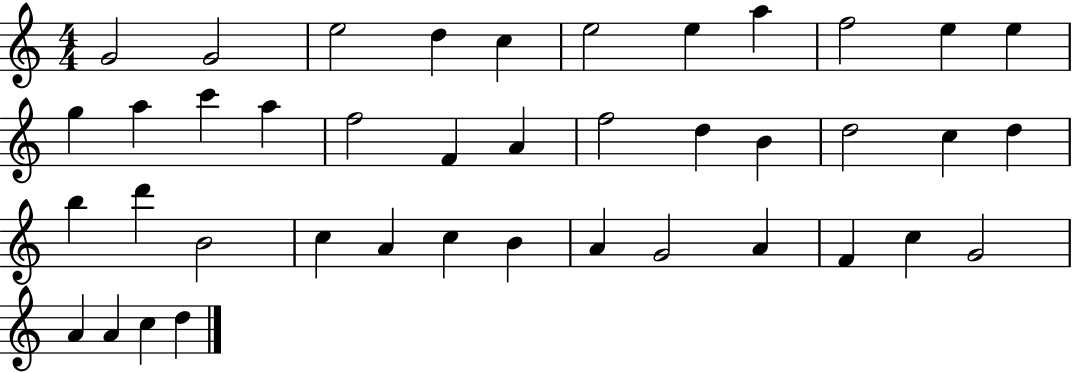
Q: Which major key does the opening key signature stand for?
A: C major